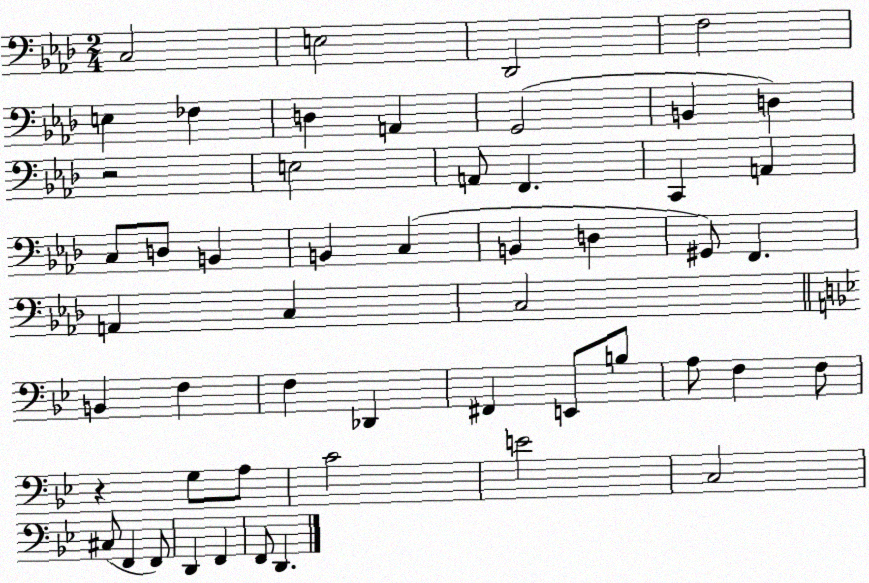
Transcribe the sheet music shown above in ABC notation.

X:1
T:
M:2/4
L:1/8
K:Ab clef=bass
C,4 | =E,4 | D,,4 | F,4 |
=E,2 _F,2 | =D,2 =A,,2 | (G,,4 | =B,,2 =D,2) |
z4 | =E,4 | =A,, F,,3 | C,,2 =A,,2 |
C, =D, =B,,2 | =B,,2 (C,2 | =B,,2 =D,2 | ^G,,) F,,3 |
=A,,2 C,2 | C,4 ||
K:Bb clef=bass
=B,,2 F,2 | F,2 _D,,2 | ^F,,2 =E,, =B, | A, F,2 F, |
z2 G, A, | C4 | =E4 | C,4 |
(^C, F,,2 F,,) | D,,2 F,,2 | F,, D,,3 |]